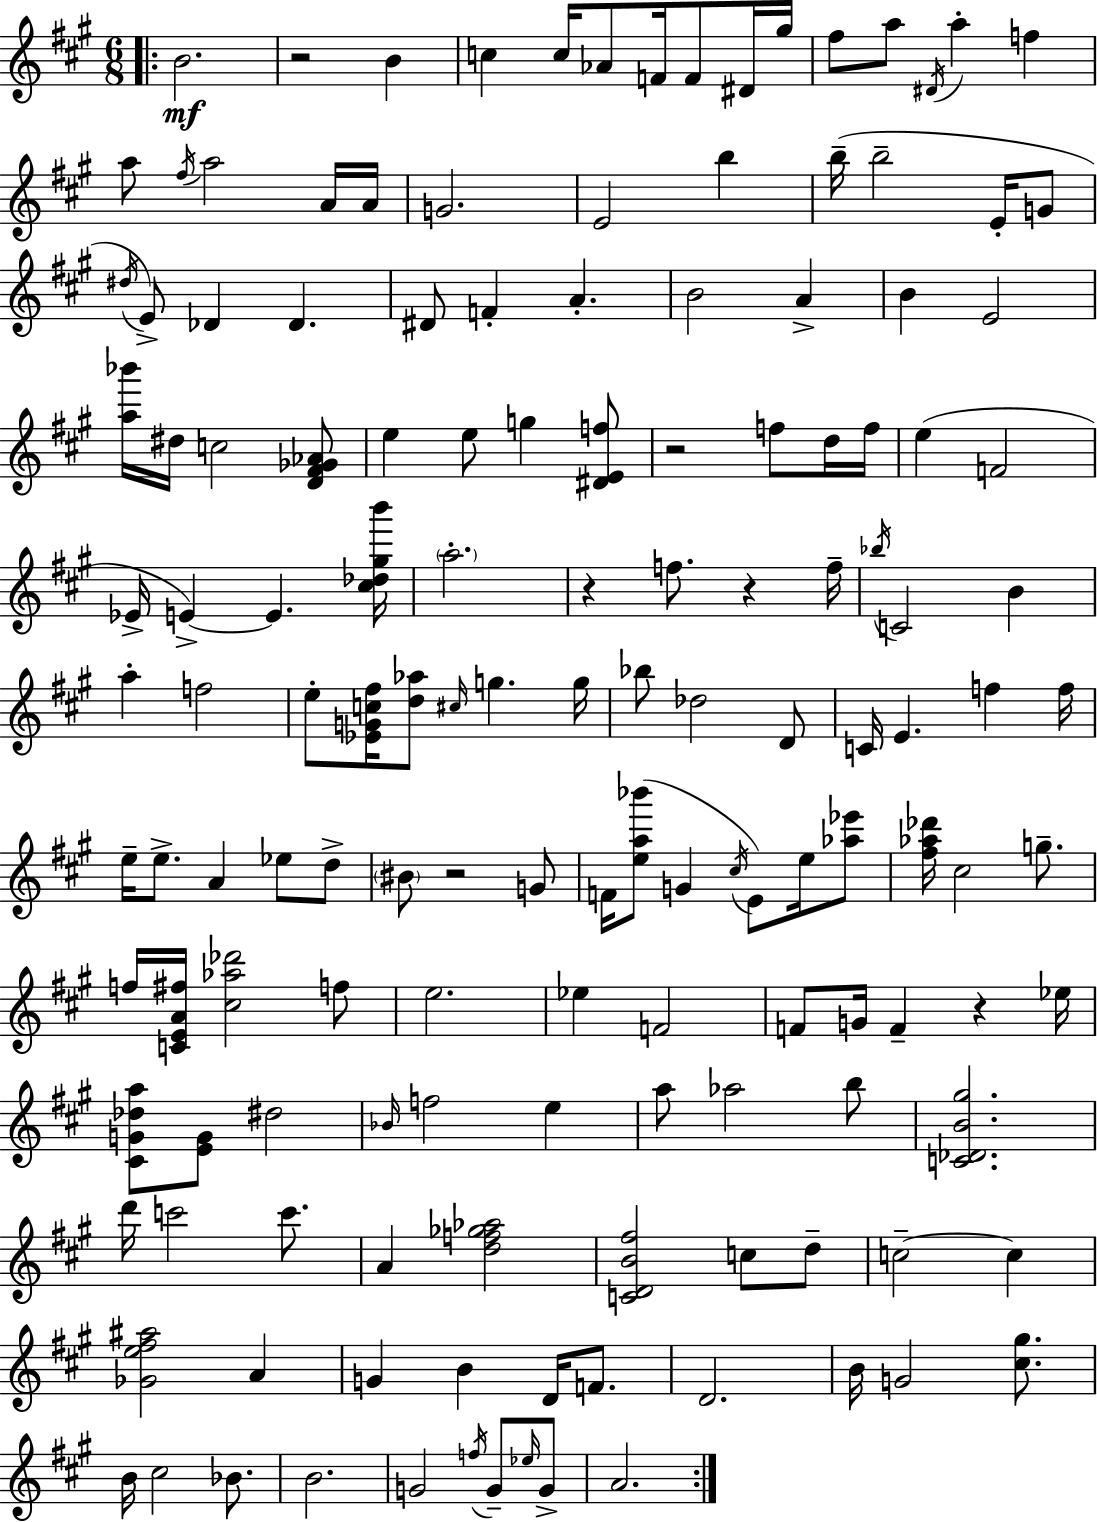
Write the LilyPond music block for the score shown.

{
  \clef treble
  \numericTimeSignature
  \time 6/8
  \key a \major
  \repeat volta 2 { \bar ".|:" b'2.\mf | r2 b'4 | c''4 c''16 aes'8 f'16 f'8 dis'16 gis''16 | fis''8 a''8 \acciaccatura { dis'16 } a''4-. f''4 | \break a''8 \acciaccatura { fis''16 } a''2 a'16 a'16 | g'2. | e'2 b''4 | b''16--( b''2-- e'16-. g'8 | \break \acciaccatura { dis''16 }) e'8-> des'4 des'4. | dis'8 f'4-. a'4.-. | b'2 a'4-> | b'4 e'2 | \break <a'' bes'''>16 dis''16 c''2 <d' fis' ges' aes'>8 | e''4 e''8 g''4 <dis' e' f''>8 | r2 f''8 d''16 f''16 | e''4( f'2 | \break ees'16-> e'4->~) e'4. <cis'' des'' gis'' b'''>16 | \parenthesize a''2.-. | r4 f''8. r4 f''16-- | \acciaccatura { bes''16 } c'2 b'4 | \break a''4-. f''2 | e''8-. <ees' g' c'' fis''>16 <d'' aes''>8 \grace { cis''16 } g''4. g''16 | bes''8 des''2 d'8 | c'16 e'4. f''4 f''16 | \break e''16-- e''8.-> a'4 ees''8 d''8-> | \parenthesize bis'8 r2 g'8 | f'16 <e'' a'' bes'''>8( g'4 \acciaccatura { cis''16 } e'8) e''16 <aes'' ees'''>8 | <fis'' aes'' des'''>16 cis''2 g''8.-- | \break f''16 <c' e' a' fis''>16 <cis'' aes'' des'''>2 f''8 | e''2. | ees''4 f'2 | f'8 g'16 f'4-- r4 ees''16 | \break <cis' g' des'' a''>8 <e' g'>8 dis''2 | \grace { bes'16 } f''2 e''4 | a''8 aes''2 b''8 | <c' des' b' gis''>2. | \break d'''16 c'''2 c'''8. | a'4 <d'' f'' ges'' aes''>2 | <c' d' b' fis''>2 c''8 d''8-- | c''2--~ c''4 | \break <ges' e'' fis'' ais''>2 a'4 | g'4 b'4 d'16 f'8. | d'2. | b'16 g'2 <cis'' gis''>8. | \break b'16 cis''2 bes'8. | b'2. | g'2 \acciaccatura { f''16 } g'8-- \grace { ees''16 } g'8-> | a'2. | \break }
}